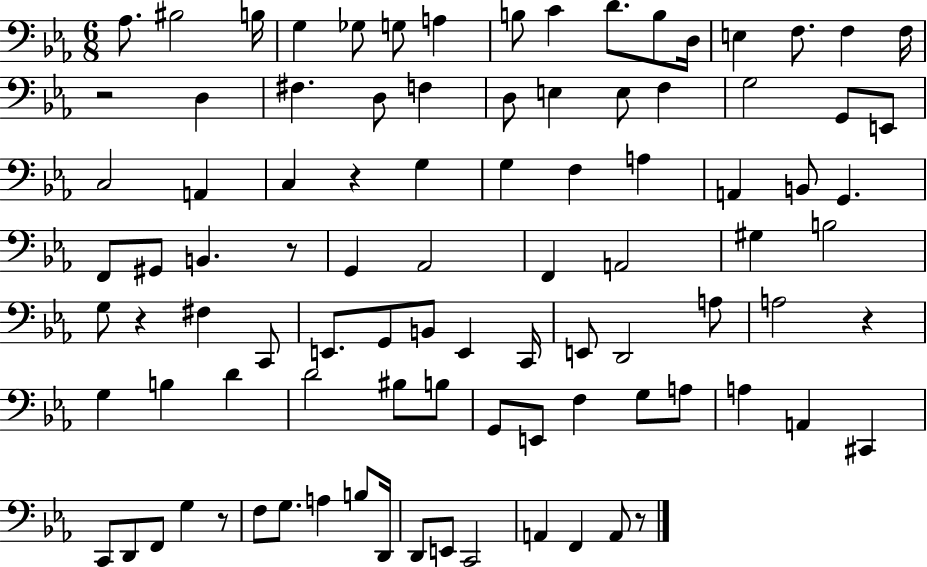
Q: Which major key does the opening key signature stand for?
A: Eb major